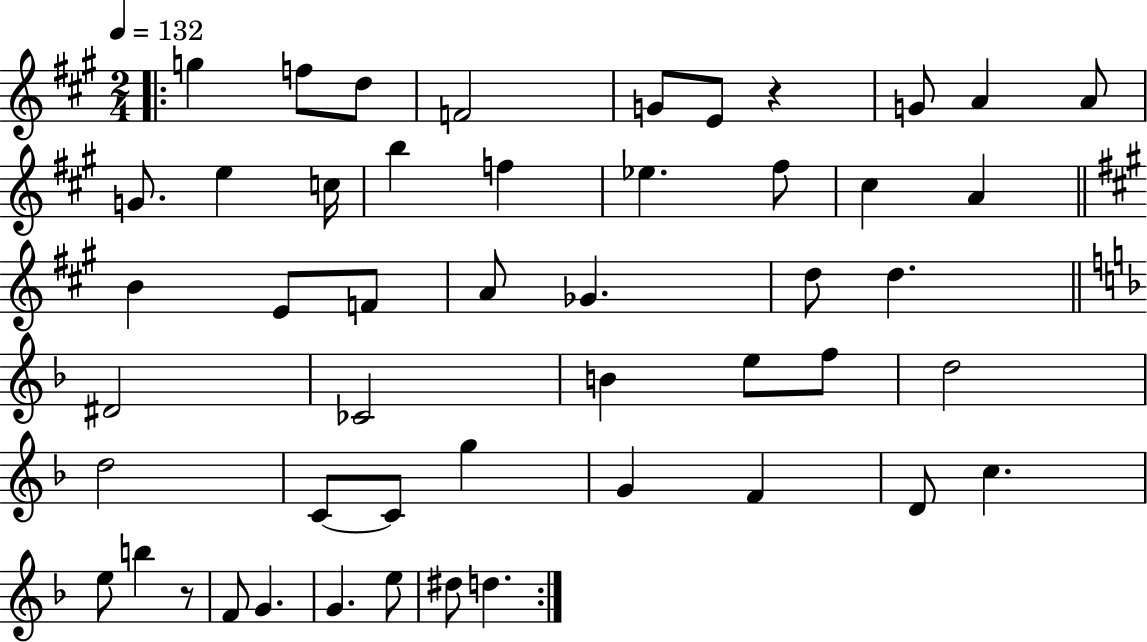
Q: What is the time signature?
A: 2/4